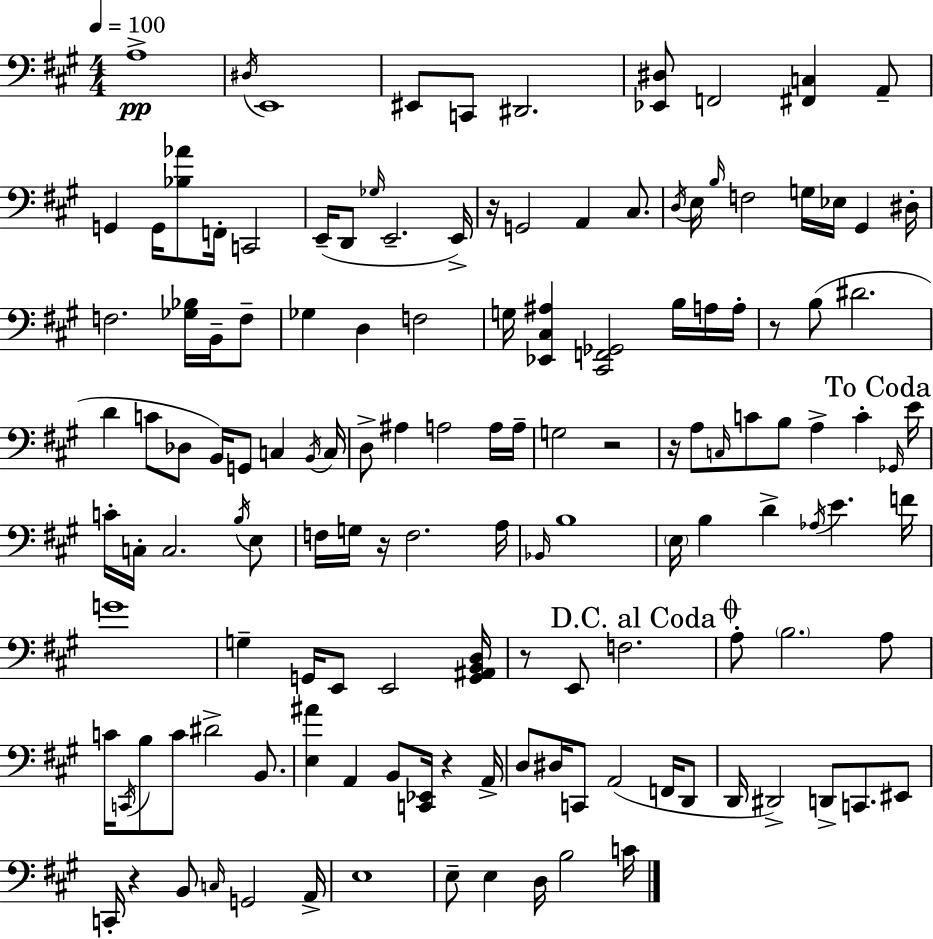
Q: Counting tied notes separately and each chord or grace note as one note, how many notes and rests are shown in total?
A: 137